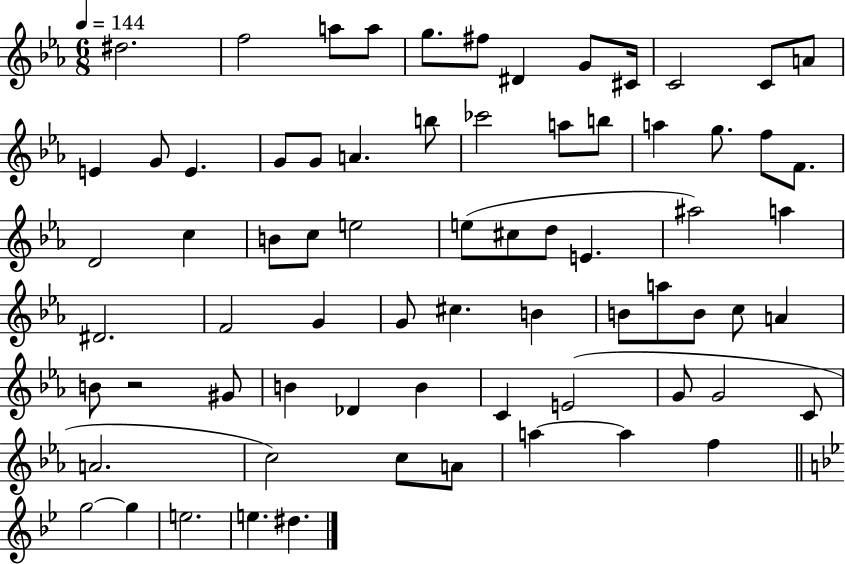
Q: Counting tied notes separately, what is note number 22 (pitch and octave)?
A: B5